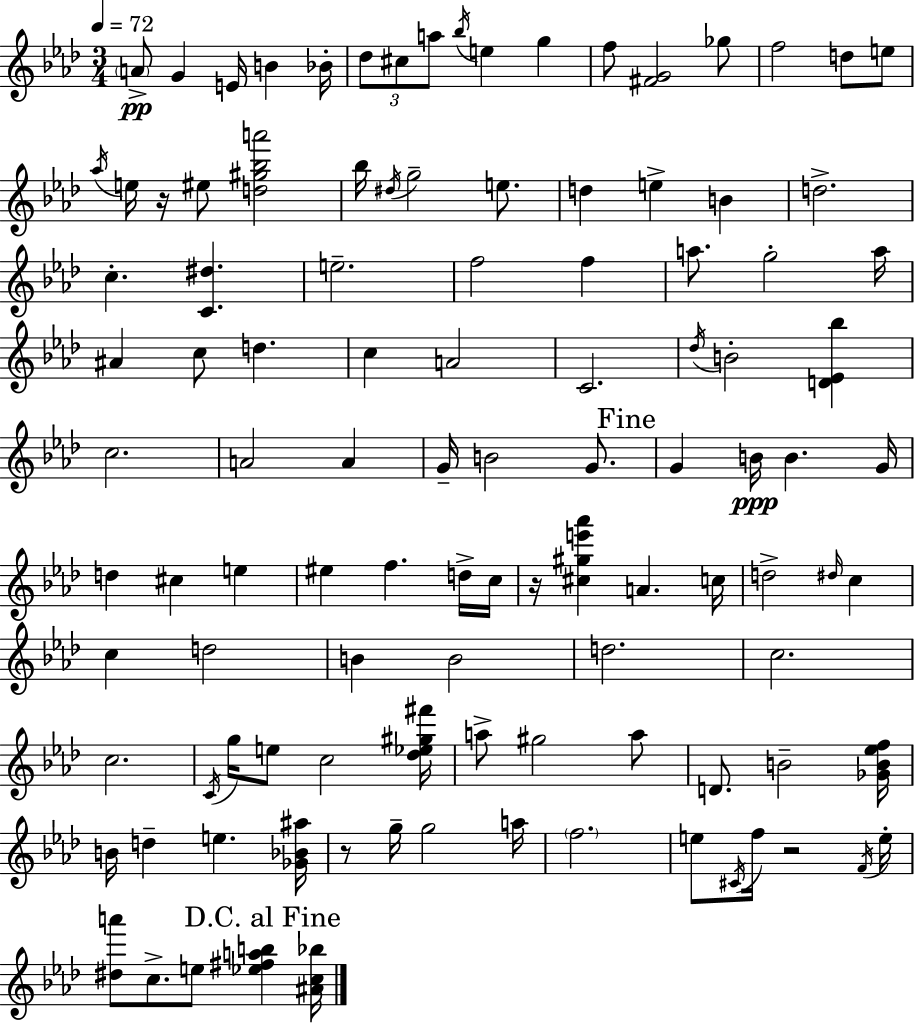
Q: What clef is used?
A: treble